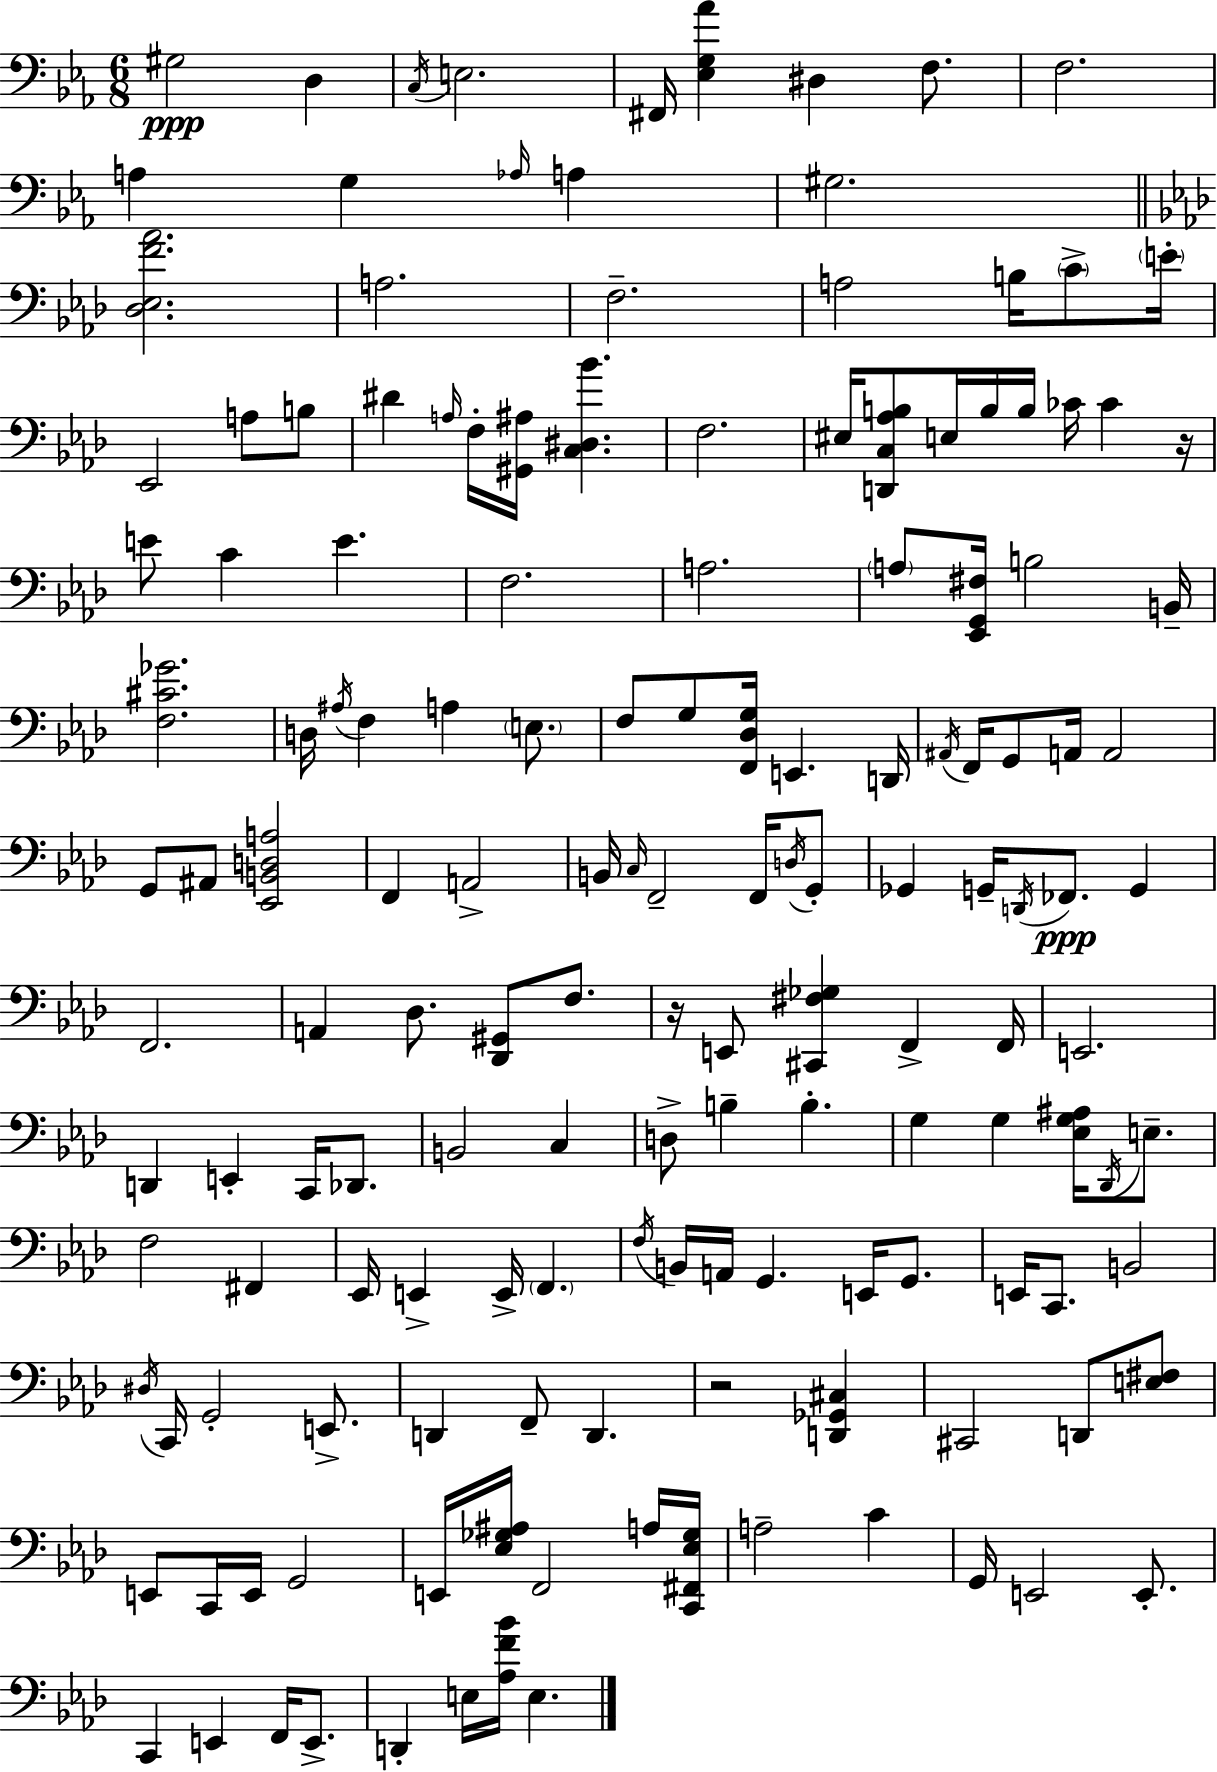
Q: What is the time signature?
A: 6/8